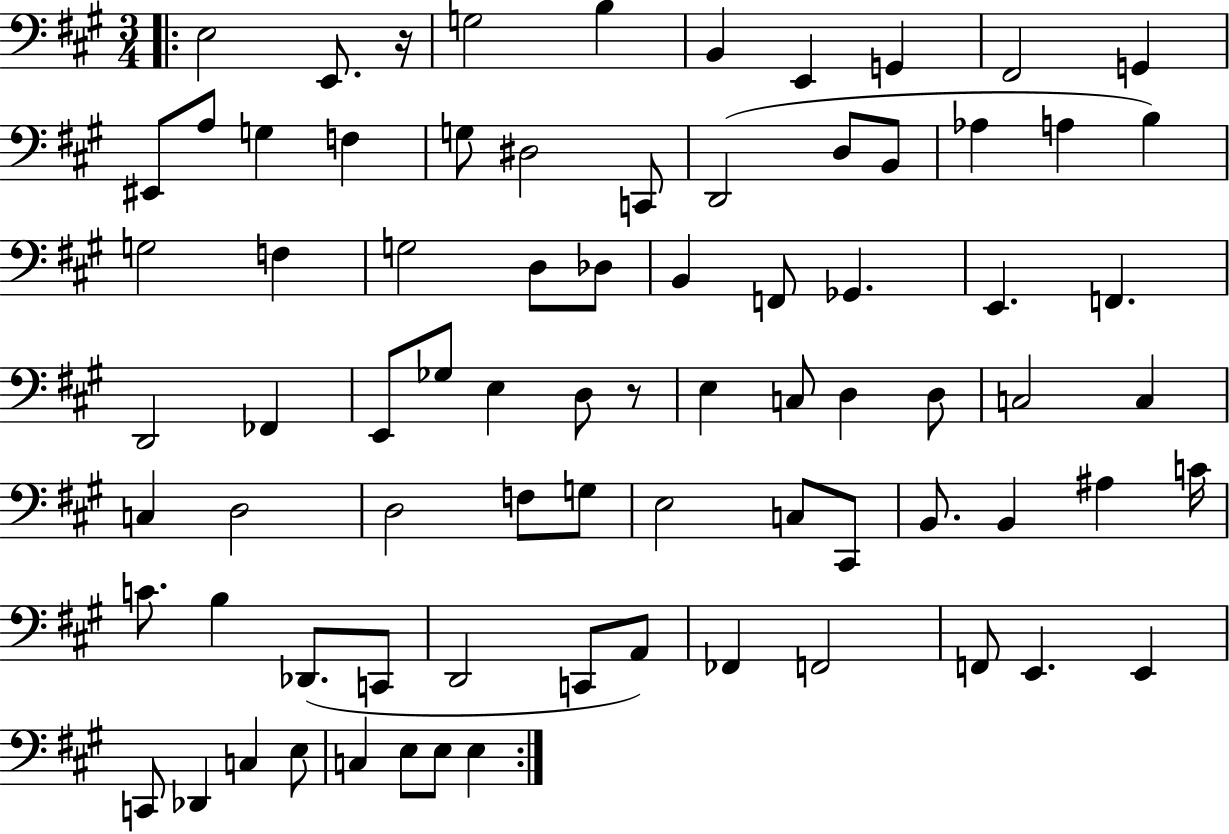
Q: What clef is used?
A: bass